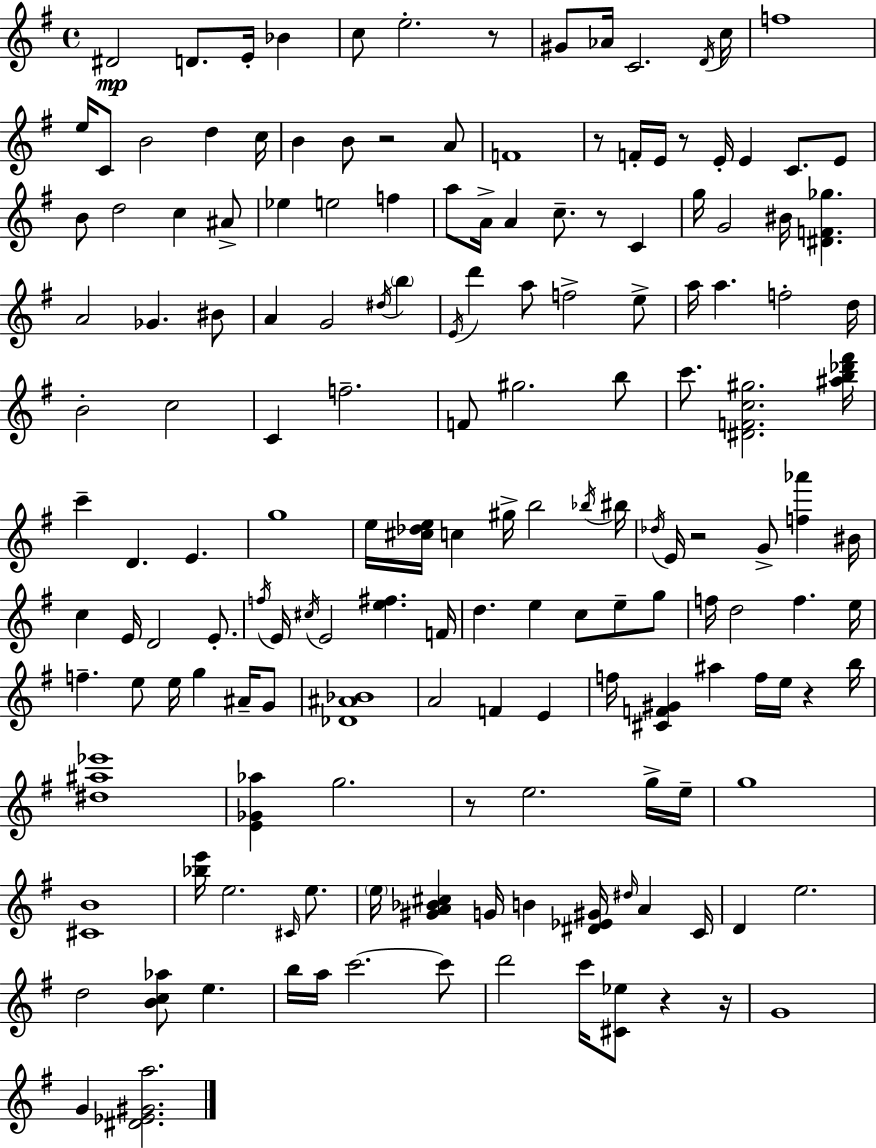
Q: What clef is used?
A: treble